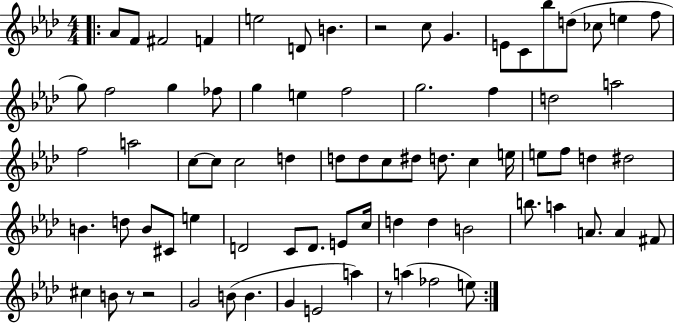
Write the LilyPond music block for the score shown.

{
  \clef treble
  \numericTimeSignature
  \time 4/4
  \key aes \major
  \repeat volta 2 { \bar ".|:" aes'8 f'8 fis'2 f'4 | e''2 d'8 b'4. | r2 c''8 g'4. | e'8 c'8 bes''8 d''8( ces''8 e''4 f''8 | \break g''8) f''2 g''4 fes''8 | g''4 e''4 f''2 | g''2. f''4 | d''2 a''2 | \break f''2 a''2 | c''8~ c''8 c''2 d''4 | d''8 d''8 c''8 dis''8 d''8. c''4 e''16 | e''8 f''8 d''4 dis''2 | \break b'4. d''8 b'8 cis'8 e''4 | d'2 c'8 d'8. e'8 c''16 | d''4 d''4 b'2 | b''8. a''4 a'8. a'4 fis'8 | \break cis''4 b'8 r8 r2 | g'2 b'8( b'4. | g'4 e'2 a''4) | r8 a''4( fes''2 e''8) | \break }
}